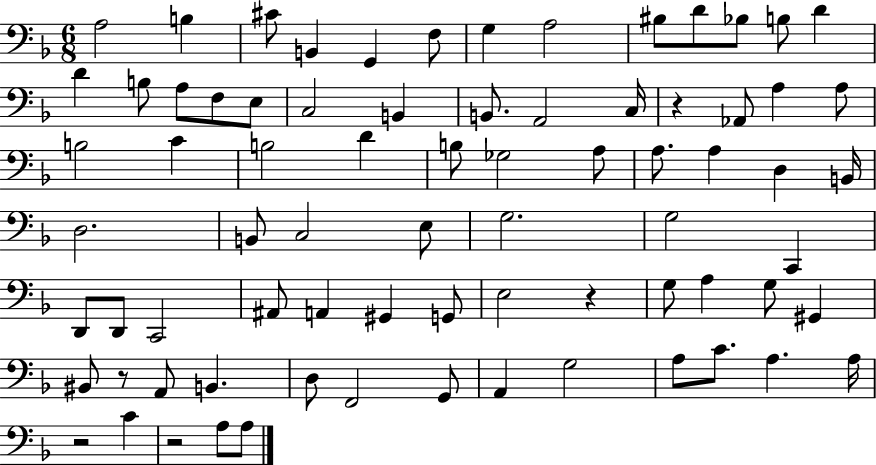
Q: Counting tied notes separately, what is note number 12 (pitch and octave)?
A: B3